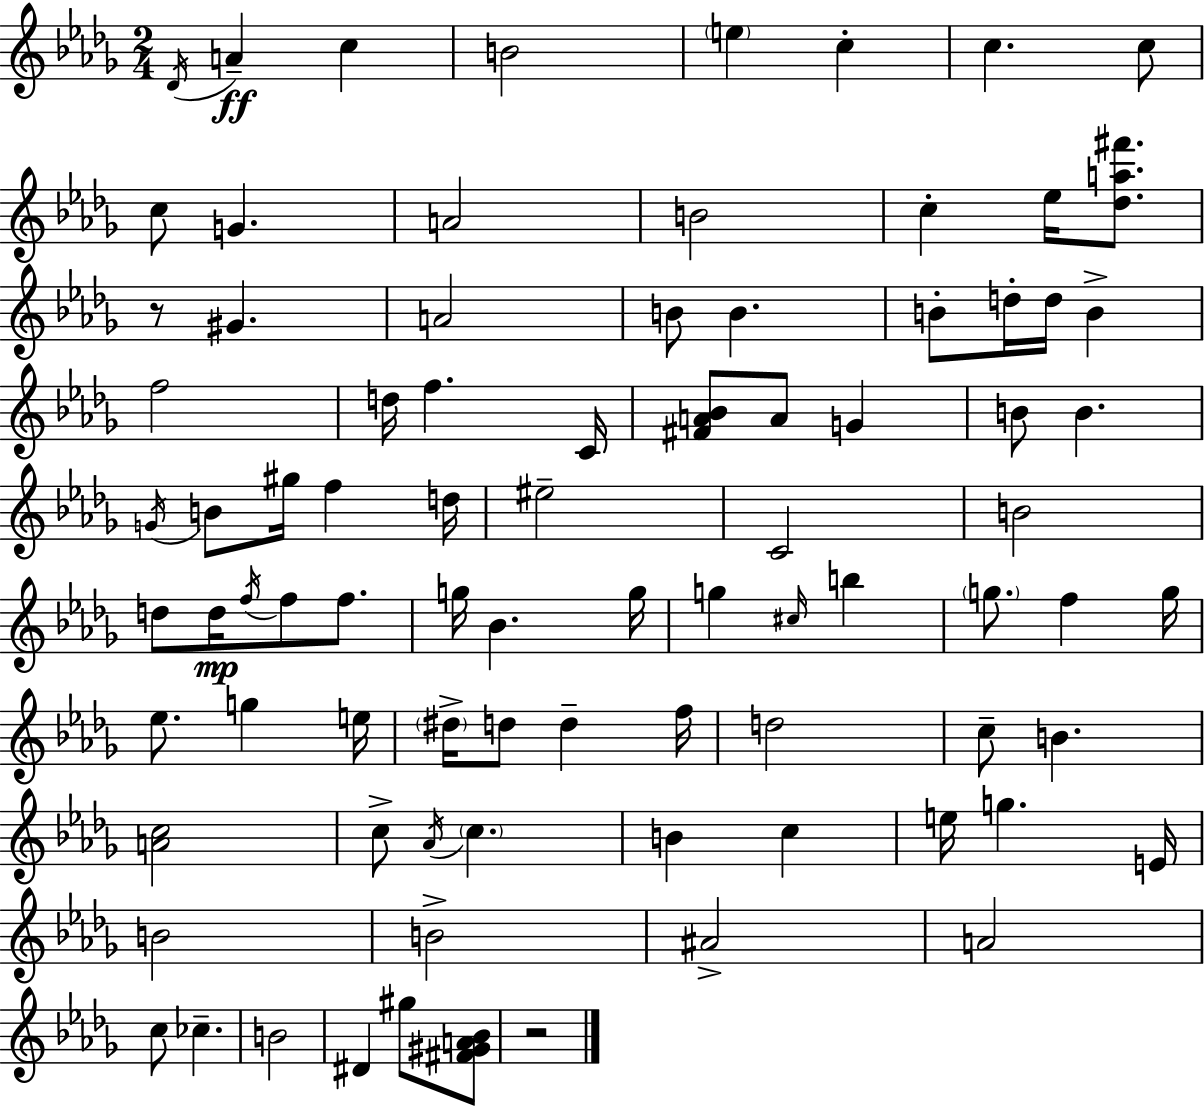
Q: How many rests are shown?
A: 2